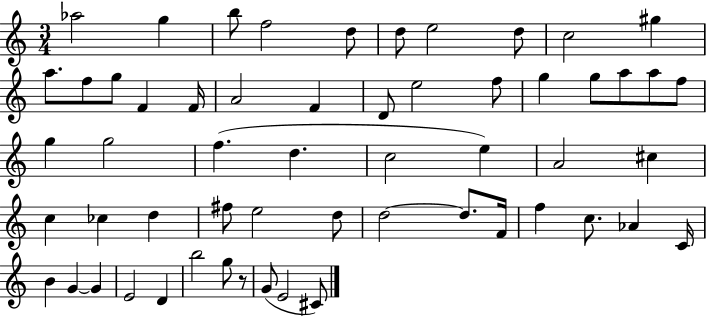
X:1
T:
M:3/4
L:1/8
K:C
_a4 g2 | b f4 d | d e4 d | c4 ^g2 |
a3/2 f g F2 F/2 | A4 F2 | D e4 f | g2 g a a f |
g2 g4 | (f3 d3 | c4 e2) | A4 ^c2 |
c2 _c2 d2 | ^f e4 d | d4- d3/2 F/2 | f2 c3/2 _A2 C/2 |
B2 G2- G2 | E4 D2 | b4 g z | (G E4 ^C) |]